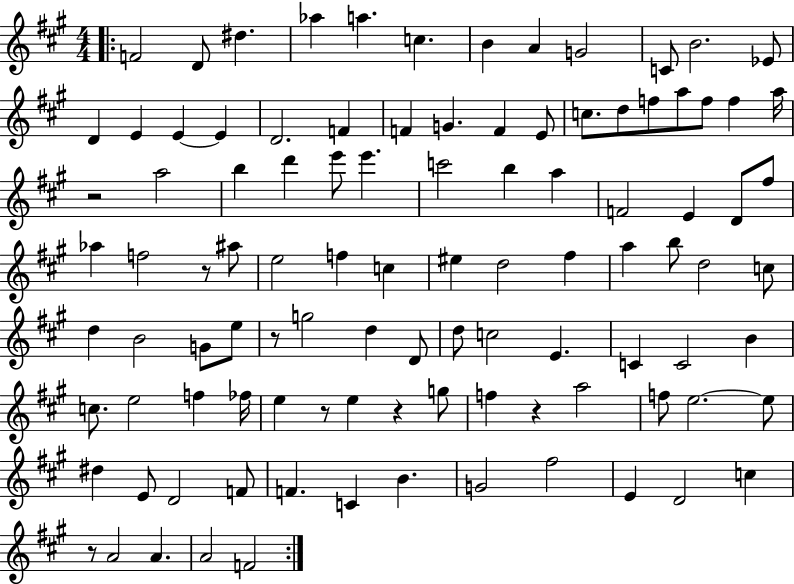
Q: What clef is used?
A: treble